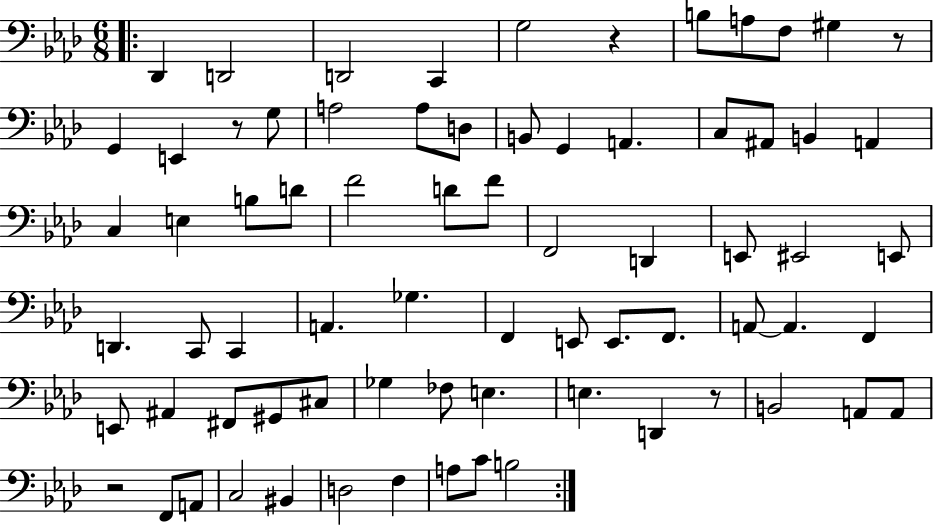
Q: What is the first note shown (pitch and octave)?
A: Db2